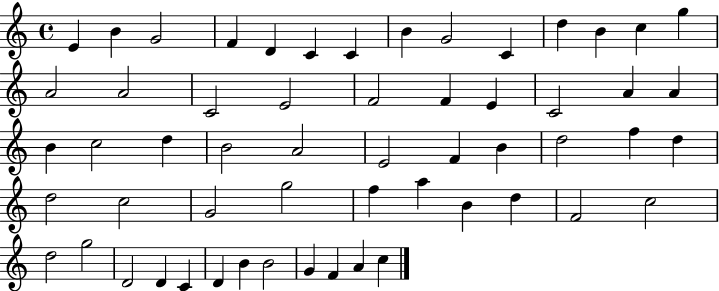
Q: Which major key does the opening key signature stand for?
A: C major